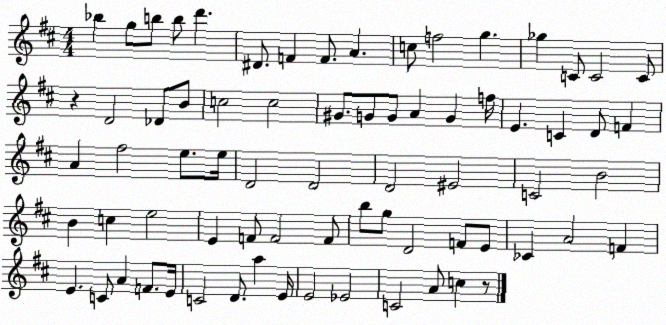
X:1
T:
M:4/4
L:1/8
K:D
_b2 g =b =b d'3 | ^D3/2 =F2 =F3/2 A3 | =c =f4 g3 | _g2 =C =C4 =C |
z2 D4 _D B | =c4 =c4 | ^G3/2 =G =G A2 =G2 =f/2 | E3 =C2 D =F2 |
A2 f4 e3/2 e/2 | D4 D4 | D4 ^E4 | =C4 B4 |
B2 =c2 e4 | E2 =F =F4 =F | b g D4 =F E | _C2 A4 =F2 |
E3 =C A2 =F3/2 E/2 | =C4 D3/2 a2 E/2 | E4 _E4 | =C4 A =c2 z |]